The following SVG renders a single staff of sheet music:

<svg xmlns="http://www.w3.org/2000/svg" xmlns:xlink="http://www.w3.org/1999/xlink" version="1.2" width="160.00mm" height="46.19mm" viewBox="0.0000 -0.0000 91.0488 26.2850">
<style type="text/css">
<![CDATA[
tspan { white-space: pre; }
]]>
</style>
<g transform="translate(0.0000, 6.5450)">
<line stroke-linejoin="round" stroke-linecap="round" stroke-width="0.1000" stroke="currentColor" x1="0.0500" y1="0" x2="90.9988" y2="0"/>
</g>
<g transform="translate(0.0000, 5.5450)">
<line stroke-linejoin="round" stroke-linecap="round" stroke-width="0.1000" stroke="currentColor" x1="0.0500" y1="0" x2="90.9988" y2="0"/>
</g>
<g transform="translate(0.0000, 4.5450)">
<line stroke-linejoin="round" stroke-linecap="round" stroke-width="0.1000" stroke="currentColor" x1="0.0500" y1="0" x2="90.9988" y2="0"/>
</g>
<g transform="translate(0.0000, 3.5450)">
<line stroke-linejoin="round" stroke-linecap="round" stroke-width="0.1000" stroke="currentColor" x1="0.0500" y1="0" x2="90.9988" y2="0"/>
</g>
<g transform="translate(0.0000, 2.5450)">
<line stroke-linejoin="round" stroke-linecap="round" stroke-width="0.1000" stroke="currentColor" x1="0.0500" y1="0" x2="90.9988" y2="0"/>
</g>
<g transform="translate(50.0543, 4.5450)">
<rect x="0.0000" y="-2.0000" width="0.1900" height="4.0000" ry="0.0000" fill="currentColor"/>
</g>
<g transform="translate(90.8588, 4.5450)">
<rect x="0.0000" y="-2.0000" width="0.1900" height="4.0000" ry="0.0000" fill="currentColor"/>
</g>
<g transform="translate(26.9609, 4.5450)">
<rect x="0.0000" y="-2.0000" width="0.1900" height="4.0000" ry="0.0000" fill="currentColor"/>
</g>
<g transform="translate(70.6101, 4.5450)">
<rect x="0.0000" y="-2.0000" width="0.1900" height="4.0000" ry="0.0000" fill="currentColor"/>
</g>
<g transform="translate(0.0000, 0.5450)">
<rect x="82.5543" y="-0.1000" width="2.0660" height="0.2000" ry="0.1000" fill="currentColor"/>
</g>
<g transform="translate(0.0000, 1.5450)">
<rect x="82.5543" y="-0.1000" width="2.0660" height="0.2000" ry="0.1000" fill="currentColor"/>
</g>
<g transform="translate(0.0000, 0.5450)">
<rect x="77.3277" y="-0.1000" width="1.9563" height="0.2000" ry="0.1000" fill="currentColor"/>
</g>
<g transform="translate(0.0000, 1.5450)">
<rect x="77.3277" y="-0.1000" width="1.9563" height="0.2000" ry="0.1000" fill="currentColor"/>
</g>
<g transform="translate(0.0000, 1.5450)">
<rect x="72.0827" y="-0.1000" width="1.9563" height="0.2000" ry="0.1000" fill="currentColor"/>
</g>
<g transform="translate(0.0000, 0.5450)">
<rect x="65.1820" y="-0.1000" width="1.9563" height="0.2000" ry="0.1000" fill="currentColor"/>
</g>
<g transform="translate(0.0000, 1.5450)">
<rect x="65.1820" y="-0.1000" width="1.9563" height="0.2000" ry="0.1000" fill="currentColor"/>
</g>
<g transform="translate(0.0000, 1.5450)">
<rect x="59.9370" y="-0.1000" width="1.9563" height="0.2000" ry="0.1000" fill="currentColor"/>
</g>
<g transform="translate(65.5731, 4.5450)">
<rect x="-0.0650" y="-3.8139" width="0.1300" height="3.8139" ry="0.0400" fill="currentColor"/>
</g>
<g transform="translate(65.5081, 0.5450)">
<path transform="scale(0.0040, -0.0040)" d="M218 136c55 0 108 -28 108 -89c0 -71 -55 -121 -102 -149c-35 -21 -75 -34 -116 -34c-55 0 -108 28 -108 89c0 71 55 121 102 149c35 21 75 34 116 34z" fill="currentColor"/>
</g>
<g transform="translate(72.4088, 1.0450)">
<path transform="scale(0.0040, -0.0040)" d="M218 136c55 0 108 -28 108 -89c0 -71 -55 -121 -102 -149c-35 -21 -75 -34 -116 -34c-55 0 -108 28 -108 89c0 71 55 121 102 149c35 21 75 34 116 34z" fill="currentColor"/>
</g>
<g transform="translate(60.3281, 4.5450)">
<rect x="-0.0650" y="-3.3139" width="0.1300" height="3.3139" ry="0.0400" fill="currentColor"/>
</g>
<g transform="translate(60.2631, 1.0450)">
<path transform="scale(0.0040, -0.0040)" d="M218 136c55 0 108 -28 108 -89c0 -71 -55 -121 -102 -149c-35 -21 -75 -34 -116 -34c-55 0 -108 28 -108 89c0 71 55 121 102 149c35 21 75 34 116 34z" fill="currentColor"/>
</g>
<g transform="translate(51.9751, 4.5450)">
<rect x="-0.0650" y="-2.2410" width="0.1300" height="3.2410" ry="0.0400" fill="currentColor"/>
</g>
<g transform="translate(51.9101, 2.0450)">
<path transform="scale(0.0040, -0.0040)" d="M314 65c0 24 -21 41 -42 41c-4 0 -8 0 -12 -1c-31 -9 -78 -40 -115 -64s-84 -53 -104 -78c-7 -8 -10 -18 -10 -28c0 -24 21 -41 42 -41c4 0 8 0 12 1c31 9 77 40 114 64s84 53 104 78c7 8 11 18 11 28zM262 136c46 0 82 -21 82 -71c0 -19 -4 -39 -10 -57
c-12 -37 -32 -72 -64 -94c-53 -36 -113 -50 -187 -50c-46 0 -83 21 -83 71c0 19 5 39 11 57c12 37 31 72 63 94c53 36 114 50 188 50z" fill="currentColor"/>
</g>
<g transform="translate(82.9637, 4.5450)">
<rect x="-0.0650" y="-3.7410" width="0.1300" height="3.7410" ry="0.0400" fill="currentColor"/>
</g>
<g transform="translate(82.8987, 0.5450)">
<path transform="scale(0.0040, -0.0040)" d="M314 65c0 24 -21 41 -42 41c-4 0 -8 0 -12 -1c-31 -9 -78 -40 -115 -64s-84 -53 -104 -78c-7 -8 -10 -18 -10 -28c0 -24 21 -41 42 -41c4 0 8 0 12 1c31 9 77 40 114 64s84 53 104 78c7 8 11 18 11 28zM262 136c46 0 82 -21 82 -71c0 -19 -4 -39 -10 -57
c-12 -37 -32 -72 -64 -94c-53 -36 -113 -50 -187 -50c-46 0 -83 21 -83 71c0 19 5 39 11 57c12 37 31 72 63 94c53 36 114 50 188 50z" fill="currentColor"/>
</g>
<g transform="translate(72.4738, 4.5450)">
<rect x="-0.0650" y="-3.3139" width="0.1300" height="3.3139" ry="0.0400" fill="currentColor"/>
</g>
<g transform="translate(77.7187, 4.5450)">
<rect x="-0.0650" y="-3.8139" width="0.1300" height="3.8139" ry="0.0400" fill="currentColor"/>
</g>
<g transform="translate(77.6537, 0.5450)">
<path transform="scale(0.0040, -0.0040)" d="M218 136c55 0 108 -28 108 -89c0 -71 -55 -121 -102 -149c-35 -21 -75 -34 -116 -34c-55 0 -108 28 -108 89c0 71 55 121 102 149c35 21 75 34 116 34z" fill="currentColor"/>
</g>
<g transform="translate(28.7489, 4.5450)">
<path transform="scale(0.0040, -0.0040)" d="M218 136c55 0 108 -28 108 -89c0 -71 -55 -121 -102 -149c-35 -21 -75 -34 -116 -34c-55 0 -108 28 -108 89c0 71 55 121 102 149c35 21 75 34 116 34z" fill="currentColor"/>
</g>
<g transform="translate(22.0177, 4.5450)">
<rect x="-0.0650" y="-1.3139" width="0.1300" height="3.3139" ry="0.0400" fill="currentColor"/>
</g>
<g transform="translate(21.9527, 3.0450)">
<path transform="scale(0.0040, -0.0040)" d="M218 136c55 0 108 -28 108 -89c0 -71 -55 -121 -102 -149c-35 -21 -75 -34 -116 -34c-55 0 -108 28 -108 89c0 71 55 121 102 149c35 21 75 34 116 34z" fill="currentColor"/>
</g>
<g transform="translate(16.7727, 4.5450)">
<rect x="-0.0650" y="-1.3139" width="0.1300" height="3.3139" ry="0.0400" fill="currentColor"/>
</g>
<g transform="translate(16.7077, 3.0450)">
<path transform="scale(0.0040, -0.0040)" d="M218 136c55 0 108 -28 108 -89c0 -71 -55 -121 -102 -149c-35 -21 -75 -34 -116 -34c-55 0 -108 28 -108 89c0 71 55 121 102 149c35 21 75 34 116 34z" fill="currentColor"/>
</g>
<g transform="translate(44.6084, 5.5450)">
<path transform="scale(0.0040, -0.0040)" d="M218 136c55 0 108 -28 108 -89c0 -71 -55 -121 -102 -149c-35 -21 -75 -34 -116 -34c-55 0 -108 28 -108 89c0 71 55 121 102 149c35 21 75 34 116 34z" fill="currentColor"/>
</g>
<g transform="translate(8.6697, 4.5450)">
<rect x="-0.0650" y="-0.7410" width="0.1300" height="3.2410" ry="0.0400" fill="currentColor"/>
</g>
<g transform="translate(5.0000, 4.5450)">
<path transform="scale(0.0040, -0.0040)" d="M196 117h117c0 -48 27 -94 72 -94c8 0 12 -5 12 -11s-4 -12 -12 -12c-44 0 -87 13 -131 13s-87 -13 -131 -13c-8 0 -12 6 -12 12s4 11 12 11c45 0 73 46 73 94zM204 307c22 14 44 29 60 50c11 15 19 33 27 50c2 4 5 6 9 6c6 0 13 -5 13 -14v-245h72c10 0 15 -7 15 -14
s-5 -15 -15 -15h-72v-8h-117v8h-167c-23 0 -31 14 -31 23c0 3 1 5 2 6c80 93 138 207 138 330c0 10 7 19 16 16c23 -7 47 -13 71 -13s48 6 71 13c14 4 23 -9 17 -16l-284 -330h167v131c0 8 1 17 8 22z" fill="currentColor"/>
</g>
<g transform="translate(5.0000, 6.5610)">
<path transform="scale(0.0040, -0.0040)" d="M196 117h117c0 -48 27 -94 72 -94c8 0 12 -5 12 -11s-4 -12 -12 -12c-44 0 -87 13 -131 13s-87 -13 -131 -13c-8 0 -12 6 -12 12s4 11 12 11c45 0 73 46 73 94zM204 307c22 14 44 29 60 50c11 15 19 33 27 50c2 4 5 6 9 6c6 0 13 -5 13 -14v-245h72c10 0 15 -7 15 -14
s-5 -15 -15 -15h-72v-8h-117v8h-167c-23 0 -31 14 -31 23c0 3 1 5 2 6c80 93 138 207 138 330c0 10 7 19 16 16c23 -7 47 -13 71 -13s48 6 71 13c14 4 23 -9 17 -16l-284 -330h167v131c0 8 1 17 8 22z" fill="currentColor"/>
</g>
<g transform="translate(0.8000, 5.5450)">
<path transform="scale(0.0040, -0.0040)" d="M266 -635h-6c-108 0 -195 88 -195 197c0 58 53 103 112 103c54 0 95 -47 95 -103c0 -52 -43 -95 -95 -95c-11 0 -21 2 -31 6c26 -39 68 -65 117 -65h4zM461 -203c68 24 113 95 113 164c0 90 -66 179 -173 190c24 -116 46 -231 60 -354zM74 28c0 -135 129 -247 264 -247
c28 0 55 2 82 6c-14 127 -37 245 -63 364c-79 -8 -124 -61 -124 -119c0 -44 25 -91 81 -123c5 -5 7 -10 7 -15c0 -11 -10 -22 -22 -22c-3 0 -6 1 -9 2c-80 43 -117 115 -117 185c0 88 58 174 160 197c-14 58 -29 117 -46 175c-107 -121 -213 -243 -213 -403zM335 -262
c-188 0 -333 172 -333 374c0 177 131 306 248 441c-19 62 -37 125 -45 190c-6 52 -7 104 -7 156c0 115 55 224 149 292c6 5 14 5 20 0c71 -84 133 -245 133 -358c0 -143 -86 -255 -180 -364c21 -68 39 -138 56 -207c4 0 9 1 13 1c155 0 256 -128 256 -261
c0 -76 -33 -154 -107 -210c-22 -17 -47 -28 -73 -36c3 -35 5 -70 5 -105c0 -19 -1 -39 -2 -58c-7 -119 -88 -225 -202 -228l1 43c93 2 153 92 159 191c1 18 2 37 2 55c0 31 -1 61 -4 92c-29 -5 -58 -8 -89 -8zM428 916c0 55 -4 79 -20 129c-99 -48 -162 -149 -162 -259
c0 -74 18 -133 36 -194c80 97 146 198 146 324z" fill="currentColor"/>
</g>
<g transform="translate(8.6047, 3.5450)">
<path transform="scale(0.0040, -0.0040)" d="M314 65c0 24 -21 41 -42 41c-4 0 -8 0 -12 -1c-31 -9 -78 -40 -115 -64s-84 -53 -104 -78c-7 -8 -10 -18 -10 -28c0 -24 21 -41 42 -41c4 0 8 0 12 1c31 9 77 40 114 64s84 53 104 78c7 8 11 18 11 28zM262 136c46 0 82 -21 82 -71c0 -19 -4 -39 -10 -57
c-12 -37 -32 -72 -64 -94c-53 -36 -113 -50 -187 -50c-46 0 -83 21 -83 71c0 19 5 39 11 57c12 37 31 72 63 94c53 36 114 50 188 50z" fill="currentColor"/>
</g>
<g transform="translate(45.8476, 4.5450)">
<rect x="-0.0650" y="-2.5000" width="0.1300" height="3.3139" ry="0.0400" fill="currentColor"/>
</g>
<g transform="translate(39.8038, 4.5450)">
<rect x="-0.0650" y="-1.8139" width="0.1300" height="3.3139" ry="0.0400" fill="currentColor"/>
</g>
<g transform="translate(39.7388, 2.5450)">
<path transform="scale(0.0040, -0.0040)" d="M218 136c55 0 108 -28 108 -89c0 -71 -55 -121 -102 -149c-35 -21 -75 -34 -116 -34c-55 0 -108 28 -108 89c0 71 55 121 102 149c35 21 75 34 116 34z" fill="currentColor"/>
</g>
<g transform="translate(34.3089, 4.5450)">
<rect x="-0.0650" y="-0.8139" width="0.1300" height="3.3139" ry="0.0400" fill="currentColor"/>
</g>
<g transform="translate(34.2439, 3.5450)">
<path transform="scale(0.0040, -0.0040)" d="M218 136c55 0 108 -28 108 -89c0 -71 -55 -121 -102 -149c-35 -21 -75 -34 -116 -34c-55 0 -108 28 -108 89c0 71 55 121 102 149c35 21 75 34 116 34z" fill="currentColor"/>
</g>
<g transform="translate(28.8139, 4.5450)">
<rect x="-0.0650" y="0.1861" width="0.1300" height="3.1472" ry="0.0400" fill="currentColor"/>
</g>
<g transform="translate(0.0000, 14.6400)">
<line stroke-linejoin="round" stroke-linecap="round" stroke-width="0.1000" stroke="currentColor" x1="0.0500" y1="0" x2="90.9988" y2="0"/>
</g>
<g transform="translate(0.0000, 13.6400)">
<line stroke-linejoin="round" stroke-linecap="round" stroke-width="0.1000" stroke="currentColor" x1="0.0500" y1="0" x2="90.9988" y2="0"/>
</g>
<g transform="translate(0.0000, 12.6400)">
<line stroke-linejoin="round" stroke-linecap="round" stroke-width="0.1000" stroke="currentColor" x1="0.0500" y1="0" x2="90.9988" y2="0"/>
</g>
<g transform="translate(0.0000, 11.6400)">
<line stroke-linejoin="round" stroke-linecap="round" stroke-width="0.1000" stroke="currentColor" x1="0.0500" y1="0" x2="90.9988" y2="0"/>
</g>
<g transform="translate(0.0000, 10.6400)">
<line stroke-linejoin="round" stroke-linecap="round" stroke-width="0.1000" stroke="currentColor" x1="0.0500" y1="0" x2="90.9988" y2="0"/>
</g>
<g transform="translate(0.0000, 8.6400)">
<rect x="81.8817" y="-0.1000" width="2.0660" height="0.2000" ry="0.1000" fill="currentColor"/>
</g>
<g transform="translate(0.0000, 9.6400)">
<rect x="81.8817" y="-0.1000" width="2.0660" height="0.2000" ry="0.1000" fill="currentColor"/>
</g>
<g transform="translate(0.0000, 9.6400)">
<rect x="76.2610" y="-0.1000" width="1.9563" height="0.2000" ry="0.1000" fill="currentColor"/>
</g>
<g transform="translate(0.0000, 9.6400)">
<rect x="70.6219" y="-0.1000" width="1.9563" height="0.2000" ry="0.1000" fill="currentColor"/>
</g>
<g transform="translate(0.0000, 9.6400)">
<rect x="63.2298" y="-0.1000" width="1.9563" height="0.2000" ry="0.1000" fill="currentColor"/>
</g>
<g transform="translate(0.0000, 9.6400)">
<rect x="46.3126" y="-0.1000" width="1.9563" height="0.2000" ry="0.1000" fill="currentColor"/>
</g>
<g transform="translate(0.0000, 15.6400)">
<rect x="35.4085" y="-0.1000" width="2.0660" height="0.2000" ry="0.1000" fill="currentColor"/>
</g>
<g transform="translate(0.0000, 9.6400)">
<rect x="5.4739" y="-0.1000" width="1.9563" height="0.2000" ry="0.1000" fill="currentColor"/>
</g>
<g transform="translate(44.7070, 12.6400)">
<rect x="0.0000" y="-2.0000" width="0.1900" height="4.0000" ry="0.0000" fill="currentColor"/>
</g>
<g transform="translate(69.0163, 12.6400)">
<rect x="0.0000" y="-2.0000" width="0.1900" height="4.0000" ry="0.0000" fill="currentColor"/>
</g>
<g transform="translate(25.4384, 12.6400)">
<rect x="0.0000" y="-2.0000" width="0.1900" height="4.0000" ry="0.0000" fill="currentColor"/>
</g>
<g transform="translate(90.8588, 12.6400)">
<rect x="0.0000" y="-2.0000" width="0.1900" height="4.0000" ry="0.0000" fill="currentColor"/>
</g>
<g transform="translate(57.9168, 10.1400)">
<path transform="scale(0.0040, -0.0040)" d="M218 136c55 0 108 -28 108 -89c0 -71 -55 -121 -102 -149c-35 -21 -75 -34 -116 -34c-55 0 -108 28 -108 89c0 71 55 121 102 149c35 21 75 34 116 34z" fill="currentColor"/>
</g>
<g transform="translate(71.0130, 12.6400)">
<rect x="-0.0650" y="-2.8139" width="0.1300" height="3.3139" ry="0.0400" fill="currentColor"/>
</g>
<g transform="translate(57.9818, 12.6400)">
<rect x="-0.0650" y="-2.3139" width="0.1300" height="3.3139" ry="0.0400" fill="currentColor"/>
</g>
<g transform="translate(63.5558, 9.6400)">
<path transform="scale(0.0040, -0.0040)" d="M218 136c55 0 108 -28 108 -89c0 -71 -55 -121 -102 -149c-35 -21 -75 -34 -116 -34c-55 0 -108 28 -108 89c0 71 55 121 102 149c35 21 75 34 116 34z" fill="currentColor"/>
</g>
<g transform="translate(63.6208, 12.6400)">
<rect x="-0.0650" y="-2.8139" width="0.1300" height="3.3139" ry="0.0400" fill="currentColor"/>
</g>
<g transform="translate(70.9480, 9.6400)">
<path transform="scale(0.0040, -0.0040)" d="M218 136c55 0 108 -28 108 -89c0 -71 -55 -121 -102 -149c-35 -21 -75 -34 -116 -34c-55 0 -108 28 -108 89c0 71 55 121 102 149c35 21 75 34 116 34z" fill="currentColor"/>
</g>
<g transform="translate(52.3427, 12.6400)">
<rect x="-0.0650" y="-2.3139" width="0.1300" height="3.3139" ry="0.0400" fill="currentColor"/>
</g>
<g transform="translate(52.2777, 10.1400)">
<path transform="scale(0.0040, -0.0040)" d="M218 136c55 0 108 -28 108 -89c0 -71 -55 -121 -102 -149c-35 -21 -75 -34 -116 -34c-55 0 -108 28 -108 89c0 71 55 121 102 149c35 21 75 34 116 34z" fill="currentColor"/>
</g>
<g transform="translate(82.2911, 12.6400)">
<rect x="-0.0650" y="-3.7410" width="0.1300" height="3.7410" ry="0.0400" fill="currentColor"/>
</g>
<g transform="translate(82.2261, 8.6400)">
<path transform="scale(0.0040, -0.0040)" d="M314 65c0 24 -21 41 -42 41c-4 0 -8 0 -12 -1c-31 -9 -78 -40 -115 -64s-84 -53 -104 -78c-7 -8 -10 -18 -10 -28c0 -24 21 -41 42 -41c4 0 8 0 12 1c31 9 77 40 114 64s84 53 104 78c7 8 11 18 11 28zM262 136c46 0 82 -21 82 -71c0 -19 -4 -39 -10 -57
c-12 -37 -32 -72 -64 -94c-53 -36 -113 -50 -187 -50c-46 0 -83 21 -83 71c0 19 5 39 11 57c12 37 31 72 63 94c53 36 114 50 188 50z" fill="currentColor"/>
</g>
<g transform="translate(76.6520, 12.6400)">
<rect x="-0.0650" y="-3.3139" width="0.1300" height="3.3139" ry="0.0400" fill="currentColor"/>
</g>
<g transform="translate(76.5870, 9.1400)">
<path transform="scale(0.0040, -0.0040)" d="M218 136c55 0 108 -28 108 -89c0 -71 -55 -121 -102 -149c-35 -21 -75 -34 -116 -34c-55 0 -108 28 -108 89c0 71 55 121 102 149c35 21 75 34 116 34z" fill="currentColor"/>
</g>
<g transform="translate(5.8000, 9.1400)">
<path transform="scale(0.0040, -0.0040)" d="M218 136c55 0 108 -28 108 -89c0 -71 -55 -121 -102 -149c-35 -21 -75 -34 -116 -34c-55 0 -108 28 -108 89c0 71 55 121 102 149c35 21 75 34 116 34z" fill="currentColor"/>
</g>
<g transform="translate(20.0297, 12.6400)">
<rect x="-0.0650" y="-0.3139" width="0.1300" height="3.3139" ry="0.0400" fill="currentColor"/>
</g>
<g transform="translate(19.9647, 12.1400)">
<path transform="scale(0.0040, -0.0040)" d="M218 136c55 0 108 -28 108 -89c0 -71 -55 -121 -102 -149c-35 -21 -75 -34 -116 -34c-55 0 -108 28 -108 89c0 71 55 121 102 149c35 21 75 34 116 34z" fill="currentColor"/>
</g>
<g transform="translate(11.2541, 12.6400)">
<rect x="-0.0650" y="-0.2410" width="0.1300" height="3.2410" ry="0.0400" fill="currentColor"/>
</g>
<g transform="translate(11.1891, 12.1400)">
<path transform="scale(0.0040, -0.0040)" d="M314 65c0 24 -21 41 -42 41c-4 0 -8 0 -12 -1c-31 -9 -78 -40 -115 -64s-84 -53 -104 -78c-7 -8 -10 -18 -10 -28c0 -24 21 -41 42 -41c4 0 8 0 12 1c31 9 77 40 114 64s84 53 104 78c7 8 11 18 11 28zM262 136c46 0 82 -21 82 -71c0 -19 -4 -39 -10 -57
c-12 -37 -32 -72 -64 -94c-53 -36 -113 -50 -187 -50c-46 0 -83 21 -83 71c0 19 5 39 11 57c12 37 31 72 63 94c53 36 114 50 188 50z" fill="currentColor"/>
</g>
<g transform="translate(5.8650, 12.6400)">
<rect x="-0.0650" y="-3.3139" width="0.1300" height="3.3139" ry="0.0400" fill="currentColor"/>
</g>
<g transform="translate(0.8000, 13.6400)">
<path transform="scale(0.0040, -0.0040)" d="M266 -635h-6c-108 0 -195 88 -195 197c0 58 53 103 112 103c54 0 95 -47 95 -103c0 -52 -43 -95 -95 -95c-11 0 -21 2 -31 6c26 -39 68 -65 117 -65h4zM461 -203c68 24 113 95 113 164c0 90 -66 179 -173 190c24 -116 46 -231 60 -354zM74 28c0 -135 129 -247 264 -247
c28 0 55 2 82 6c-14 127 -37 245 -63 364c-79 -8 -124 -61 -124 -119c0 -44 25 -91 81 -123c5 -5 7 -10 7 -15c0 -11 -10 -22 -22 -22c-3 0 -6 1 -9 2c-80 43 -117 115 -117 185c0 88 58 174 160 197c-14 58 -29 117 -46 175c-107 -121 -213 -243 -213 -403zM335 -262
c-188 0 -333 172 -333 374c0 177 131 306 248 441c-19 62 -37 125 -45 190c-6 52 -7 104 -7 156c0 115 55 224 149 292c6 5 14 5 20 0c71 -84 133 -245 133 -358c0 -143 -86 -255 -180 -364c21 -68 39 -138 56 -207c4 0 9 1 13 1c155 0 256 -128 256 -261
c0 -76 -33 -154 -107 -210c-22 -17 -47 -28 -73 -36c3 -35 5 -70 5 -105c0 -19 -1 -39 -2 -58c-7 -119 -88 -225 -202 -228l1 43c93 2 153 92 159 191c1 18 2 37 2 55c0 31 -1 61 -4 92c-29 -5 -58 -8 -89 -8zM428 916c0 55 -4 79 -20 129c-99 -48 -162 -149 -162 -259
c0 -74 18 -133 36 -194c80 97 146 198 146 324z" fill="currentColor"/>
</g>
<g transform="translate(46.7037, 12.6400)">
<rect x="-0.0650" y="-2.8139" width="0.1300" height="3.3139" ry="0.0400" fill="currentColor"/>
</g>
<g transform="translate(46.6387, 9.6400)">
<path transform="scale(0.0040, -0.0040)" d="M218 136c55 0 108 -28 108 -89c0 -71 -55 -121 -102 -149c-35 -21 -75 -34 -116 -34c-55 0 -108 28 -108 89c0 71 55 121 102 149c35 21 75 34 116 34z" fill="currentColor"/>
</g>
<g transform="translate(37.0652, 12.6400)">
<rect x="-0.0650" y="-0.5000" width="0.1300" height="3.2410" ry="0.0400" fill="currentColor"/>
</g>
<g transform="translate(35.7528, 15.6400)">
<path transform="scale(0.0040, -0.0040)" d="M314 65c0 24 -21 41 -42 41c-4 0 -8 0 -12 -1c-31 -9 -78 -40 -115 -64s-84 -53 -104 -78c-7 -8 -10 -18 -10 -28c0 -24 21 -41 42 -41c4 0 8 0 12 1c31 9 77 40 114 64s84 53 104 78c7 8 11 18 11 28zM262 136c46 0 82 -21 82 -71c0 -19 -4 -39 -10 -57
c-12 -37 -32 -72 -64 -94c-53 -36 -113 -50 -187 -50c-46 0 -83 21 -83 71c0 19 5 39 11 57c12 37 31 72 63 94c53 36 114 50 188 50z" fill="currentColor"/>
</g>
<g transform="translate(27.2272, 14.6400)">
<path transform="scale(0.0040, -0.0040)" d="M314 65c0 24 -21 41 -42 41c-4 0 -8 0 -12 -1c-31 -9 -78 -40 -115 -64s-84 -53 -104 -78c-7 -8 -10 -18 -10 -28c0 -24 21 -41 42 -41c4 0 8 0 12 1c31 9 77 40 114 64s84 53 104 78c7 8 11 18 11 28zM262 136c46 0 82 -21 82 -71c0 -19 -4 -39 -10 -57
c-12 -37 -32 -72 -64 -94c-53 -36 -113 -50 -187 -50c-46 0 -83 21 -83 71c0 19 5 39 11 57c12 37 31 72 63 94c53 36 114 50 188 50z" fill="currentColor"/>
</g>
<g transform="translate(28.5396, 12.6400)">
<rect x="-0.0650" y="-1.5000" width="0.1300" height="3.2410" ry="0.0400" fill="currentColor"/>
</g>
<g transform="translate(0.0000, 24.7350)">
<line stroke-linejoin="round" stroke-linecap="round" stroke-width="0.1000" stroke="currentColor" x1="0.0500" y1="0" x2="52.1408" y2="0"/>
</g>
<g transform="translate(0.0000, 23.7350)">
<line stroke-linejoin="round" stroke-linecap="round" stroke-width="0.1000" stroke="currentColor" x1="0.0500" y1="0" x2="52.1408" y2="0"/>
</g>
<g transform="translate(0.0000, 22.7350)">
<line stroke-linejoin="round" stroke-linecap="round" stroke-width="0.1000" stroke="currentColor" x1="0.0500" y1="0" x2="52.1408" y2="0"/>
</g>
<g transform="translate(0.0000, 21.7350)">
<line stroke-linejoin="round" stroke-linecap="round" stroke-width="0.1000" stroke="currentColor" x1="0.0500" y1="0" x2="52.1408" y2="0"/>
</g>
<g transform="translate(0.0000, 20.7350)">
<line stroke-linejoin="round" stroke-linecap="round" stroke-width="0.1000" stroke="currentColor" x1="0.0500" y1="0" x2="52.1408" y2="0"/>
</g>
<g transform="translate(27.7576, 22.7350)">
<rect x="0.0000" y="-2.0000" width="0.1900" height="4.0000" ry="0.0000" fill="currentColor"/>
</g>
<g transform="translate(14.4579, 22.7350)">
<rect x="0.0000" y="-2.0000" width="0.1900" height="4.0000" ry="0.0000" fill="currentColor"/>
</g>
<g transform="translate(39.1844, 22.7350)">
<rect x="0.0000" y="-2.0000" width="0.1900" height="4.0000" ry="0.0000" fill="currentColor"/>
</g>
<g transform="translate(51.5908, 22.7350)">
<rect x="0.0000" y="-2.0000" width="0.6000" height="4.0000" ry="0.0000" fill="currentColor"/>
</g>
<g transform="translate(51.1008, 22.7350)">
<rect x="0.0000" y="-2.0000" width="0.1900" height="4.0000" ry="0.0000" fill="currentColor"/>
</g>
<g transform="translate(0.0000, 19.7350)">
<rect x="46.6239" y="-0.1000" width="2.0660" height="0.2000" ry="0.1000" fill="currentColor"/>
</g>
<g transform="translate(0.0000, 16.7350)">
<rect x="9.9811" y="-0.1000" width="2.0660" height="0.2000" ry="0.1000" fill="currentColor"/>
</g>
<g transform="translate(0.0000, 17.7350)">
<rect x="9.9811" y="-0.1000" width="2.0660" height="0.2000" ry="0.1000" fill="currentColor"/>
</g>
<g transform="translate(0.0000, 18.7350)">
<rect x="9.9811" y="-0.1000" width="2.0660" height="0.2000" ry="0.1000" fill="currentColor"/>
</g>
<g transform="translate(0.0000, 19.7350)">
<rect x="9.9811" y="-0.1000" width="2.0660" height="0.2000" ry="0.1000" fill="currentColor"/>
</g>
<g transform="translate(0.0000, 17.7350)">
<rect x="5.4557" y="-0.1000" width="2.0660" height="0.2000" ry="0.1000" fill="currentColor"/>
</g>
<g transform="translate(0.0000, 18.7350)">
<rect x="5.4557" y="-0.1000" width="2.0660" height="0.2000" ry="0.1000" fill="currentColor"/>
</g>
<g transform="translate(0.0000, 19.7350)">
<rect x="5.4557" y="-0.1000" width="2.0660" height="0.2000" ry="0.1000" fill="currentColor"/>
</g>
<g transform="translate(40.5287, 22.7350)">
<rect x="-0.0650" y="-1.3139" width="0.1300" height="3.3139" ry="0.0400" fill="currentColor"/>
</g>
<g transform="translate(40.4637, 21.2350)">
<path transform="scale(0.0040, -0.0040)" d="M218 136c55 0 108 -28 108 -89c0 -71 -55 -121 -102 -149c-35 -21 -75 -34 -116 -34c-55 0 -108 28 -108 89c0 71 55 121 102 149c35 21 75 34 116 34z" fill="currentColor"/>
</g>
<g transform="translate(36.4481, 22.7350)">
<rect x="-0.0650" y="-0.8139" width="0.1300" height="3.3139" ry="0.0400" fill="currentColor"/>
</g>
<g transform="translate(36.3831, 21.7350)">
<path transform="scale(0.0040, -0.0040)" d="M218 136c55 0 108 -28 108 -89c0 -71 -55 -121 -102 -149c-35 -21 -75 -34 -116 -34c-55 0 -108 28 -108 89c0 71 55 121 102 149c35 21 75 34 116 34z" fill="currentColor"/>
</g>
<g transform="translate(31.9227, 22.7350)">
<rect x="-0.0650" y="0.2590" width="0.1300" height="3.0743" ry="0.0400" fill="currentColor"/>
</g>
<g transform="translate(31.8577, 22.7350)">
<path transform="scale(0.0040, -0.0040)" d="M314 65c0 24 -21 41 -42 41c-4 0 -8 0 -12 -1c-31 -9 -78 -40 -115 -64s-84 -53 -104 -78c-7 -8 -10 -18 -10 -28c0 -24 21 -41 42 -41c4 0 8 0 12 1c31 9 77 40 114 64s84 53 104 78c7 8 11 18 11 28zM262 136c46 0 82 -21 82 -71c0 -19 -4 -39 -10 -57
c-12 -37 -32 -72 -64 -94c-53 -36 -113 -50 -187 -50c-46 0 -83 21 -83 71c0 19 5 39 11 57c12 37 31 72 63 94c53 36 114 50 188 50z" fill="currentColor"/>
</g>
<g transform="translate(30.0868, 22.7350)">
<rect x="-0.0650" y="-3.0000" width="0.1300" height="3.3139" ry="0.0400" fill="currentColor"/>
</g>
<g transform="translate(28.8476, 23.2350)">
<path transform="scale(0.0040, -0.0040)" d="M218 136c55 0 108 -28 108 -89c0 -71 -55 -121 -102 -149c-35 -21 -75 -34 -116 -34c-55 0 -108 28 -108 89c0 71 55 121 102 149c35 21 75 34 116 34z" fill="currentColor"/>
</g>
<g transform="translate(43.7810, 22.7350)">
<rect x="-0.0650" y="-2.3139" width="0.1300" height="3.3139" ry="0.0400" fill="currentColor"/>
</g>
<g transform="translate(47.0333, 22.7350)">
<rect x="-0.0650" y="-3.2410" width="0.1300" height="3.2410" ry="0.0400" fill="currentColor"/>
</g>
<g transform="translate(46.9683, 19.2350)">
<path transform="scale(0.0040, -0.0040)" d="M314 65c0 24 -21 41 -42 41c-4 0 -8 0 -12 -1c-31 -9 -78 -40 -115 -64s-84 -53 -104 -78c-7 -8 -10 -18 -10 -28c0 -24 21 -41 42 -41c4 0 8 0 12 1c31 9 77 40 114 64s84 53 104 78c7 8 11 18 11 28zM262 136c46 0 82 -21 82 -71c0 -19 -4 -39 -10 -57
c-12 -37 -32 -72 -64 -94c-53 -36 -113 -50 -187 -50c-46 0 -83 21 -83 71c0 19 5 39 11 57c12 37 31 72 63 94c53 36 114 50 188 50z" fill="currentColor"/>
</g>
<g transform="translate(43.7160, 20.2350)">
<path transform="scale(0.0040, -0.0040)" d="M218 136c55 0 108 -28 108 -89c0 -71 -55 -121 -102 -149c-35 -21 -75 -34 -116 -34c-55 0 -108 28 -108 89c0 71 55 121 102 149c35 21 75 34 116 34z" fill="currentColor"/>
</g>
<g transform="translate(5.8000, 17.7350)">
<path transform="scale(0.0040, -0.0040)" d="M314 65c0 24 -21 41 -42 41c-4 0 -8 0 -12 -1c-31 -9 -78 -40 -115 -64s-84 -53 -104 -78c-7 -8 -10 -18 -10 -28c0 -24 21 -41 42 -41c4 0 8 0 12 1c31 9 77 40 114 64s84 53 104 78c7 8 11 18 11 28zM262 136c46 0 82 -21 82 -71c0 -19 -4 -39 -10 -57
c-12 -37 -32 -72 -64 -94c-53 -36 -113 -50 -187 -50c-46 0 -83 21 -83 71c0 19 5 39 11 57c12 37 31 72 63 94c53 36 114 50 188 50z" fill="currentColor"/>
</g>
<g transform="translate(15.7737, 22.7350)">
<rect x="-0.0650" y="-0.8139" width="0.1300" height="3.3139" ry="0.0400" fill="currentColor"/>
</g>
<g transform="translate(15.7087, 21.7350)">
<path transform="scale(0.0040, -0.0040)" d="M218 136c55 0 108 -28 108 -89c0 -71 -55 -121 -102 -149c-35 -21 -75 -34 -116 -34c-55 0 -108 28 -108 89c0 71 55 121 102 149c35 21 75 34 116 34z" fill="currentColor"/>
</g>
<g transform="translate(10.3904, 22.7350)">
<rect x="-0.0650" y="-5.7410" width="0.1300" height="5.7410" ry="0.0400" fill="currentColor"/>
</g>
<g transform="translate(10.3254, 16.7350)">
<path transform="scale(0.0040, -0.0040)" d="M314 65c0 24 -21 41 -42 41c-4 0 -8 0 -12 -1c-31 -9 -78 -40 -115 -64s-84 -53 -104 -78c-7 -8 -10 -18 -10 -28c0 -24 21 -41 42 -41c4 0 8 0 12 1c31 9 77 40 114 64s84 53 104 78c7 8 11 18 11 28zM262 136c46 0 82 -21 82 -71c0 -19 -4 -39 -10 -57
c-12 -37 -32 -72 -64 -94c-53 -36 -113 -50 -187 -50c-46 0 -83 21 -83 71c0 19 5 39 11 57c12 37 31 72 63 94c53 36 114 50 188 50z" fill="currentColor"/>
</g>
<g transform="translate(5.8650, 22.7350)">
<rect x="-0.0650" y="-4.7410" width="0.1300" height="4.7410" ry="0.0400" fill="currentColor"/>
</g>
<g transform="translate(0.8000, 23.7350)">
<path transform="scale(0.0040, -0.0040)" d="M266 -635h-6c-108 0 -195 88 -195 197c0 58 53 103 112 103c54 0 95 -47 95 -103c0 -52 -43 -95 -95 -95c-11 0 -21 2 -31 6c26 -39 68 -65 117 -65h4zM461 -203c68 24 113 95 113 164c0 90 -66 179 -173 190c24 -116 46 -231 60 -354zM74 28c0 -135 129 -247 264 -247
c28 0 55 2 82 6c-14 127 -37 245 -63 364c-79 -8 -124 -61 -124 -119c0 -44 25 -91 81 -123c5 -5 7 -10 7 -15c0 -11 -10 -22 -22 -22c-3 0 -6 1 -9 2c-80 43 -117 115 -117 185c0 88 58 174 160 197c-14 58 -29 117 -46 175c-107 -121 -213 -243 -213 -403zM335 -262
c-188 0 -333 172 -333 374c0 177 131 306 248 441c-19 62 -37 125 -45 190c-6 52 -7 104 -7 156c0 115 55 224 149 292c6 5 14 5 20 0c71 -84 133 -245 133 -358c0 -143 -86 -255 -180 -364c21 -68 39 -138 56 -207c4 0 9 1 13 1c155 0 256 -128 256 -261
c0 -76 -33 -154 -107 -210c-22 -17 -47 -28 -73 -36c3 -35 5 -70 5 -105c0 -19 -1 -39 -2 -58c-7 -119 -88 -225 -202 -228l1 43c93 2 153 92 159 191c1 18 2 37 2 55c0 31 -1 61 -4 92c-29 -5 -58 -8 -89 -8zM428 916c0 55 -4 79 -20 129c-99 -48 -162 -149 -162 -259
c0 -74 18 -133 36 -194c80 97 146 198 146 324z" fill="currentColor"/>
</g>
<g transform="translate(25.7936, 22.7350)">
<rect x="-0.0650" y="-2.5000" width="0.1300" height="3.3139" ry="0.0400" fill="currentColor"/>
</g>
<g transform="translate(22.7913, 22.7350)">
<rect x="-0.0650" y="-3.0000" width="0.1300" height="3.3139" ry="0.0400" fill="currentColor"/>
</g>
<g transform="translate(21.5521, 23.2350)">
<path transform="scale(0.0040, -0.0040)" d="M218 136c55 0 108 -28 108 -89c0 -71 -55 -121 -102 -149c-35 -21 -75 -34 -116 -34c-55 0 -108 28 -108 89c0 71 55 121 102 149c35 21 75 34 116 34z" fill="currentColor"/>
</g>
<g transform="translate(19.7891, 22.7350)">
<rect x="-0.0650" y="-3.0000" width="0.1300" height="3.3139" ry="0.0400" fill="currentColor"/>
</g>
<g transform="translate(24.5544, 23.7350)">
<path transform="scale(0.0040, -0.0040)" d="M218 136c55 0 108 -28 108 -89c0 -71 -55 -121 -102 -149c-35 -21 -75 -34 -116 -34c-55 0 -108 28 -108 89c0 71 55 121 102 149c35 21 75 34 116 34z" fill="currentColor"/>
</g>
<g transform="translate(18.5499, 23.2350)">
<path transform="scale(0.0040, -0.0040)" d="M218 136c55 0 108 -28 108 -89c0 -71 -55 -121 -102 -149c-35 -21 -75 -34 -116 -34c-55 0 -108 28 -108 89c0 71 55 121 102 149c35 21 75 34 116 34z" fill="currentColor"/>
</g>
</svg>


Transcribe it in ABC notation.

X:1
T:
M:4/4
L:1/8
K:C
d4 e2 e2 | B2 d2 f2 G2 | g4 b2 c'2 | b2 c'2 c'4 |
b2 c4 c2 | E4 C4 | a2 g2 g2 a2 | a2 b2 c'4 |
e'4 g'4 | d2 A2 A2 G2 | A2 B4 d2 | e2 g2 b4 |]